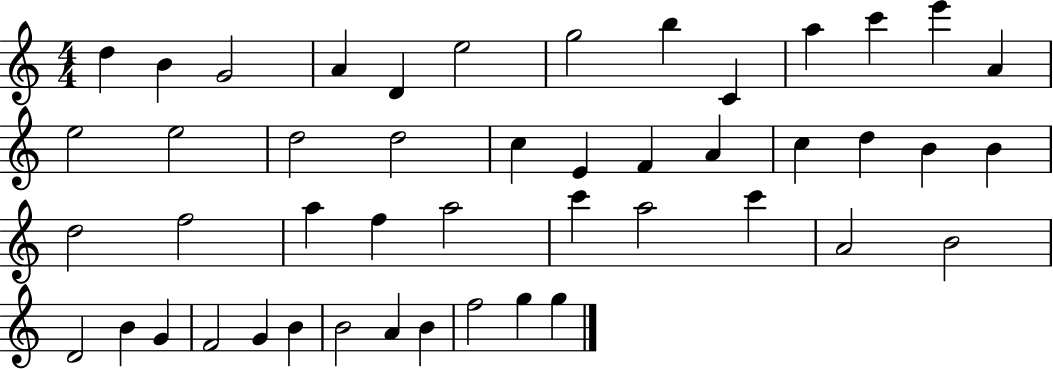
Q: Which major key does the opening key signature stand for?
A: C major